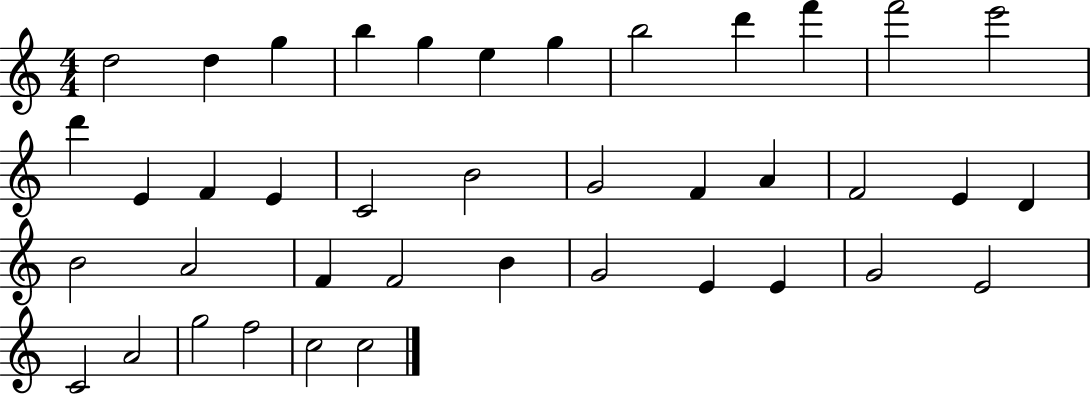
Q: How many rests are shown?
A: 0